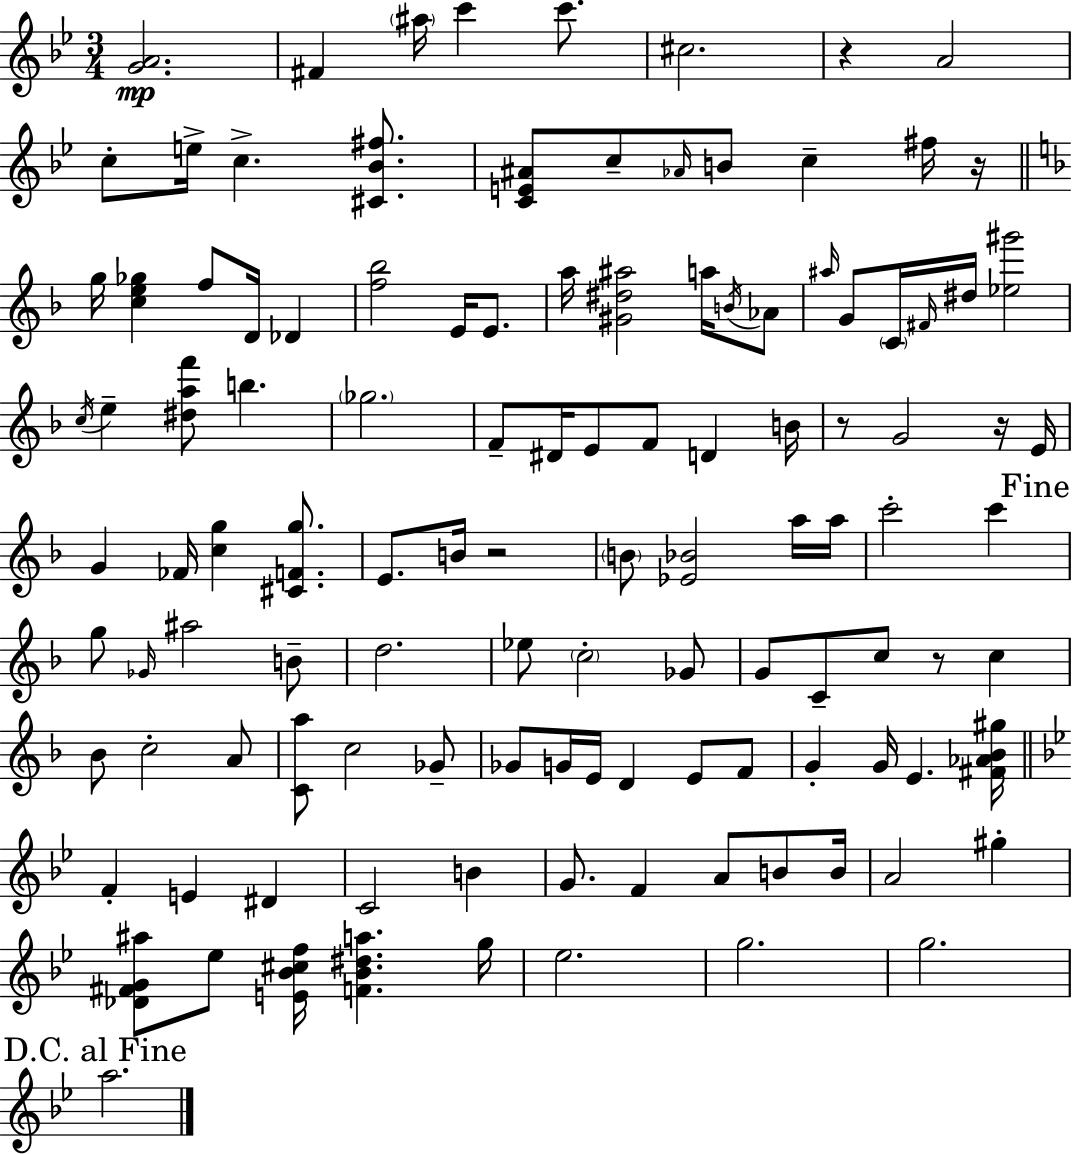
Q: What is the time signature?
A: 3/4